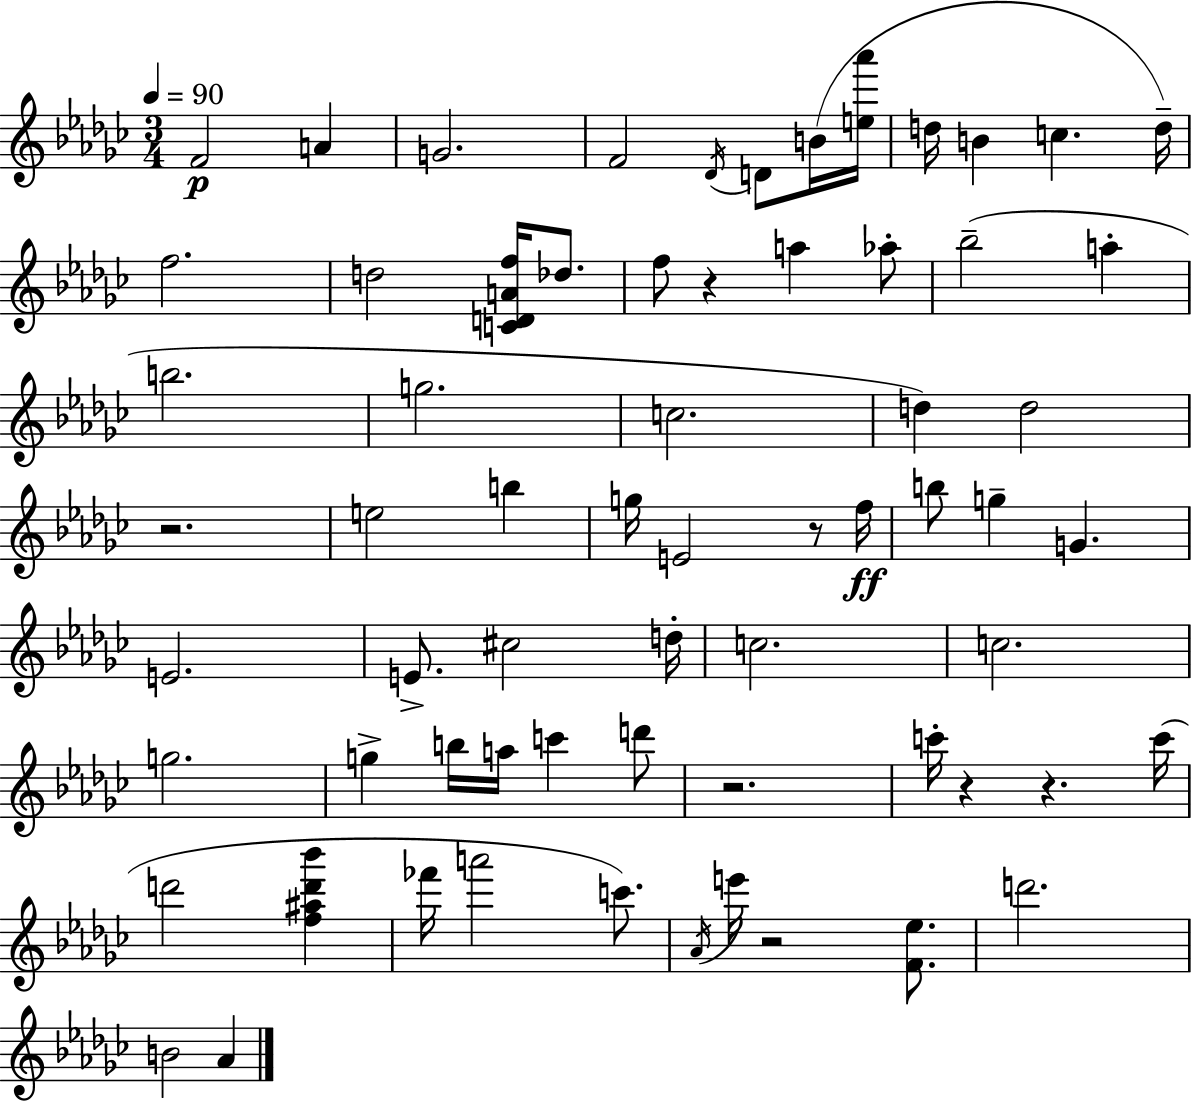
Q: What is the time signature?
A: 3/4